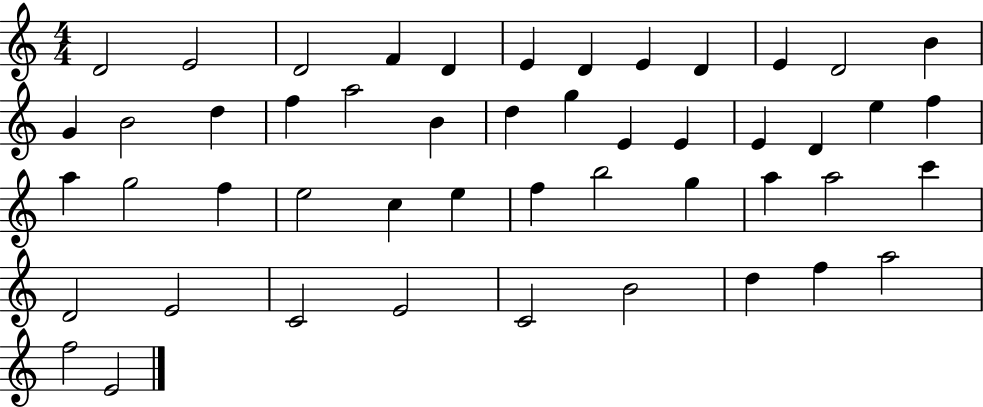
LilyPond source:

{
  \clef treble
  \numericTimeSignature
  \time 4/4
  \key c \major
  d'2 e'2 | d'2 f'4 d'4 | e'4 d'4 e'4 d'4 | e'4 d'2 b'4 | \break g'4 b'2 d''4 | f''4 a''2 b'4 | d''4 g''4 e'4 e'4 | e'4 d'4 e''4 f''4 | \break a''4 g''2 f''4 | e''2 c''4 e''4 | f''4 b''2 g''4 | a''4 a''2 c'''4 | \break d'2 e'2 | c'2 e'2 | c'2 b'2 | d''4 f''4 a''2 | \break f''2 e'2 | \bar "|."
}